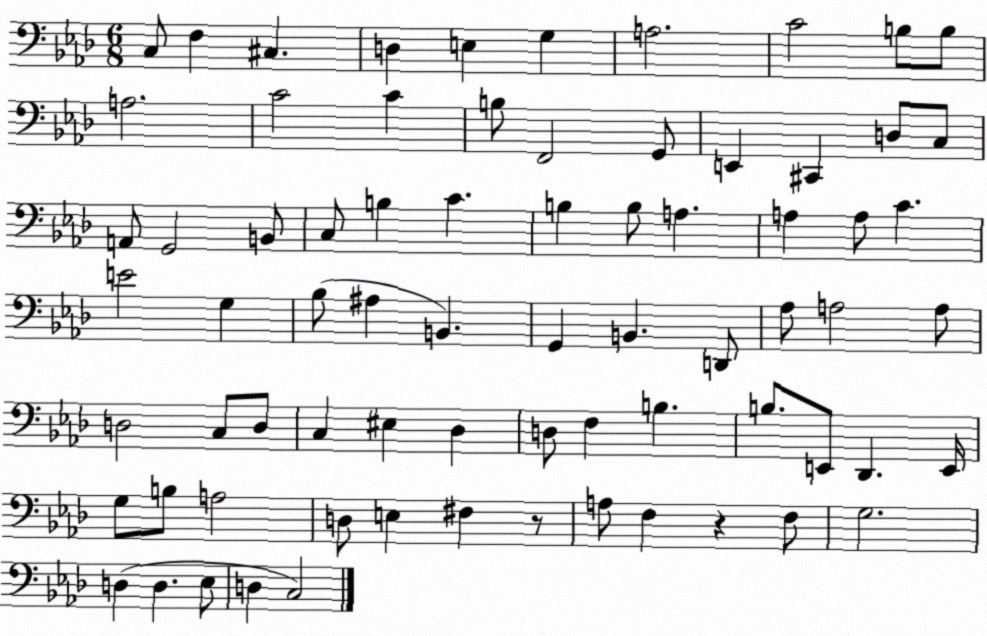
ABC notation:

X:1
T:
M:6/8
L:1/8
K:Ab clef=bass
C, F,2 ^C,3 | =D,2 =E,2 G,2 | =A,6 | C4 =B, =B, |
=A,6 | C4 C2 | =B, F,,4 G,, | =E,,2 ^C,,2 =D, =C, |
=A,, G,,4 =B,, | C, =B,2 C3 | =B,2 =B, =A,3 | =A,2 =A, C3 |
=E4 G,2 | (B, ^A,2 =B,,3) | G,,2 =B,,3 =D,, | A, =A,4 =A, |
=D,4 C, =D, | C,2 ^E,2 D,2 | =D, F,2 =B,3 | =B,3/2 =E,, D,,3 =E,,/2 |
G, =B, =A,4 | =D, =E,2 ^F,2 z | =A, F,2 z2 F, | G,6 |
(=D,2 =D,3 E, | =D,2 C,4) |]